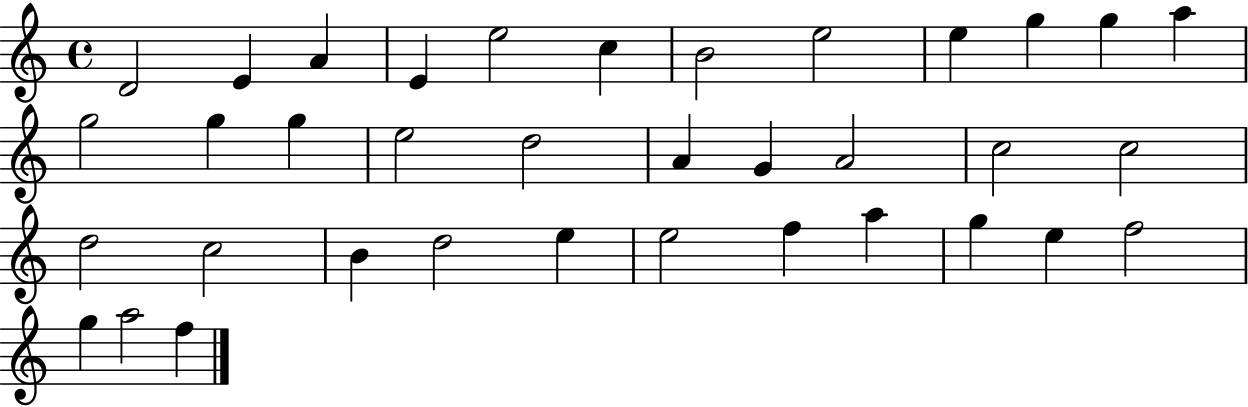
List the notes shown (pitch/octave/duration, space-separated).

D4/h E4/q A4/q E4/q E5/h C5/q B4/h E5/h E5/q G5/q G5/q A5/q G5/h G5/q G5/q E5/h D5/h A4/q G4/q A4/h C5/h C5/h D5/h C5/h B4/q D5/h E5/q E5/h F5/q A5/q G5/q E5/q F5/h G5/q A5/h F5/q